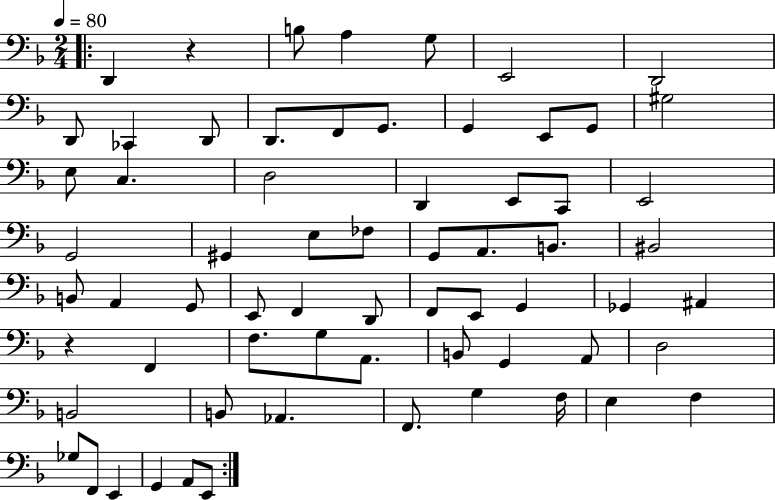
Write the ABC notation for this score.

X:1
T:
M:2/4
L:1/8
Q:1/4=80
K:F clef=bass
|: D,,2 z2 | =B, A,2 G, | E,,4 | D,,4 |
D,, _C,,2 D,, | D,,3/2 F,, G,,3/2 | G,,2 E,, G,, | ^G,4 |
E, C,3 | D,4 | D,,2 E,, C,, | E,,4 |
G,,4 | ^G,,2 E, _F, | G,, A,,3/2 =B,,3/2 | ^B,,4 |
=B,, A,,2 G,, | E,, F,,2 D,, | F,, E,, G,,2 | _G,,2 ^A,,2 |
z2 F,,2 | F,3/2 G, A,,3/2 | =B,, G,,2 A,, | D,4 |
=B,,4 | =B,, _A,,3 | F,,3/2 G,2 F,/2 | E,2 F,2 |
_G, F,, E,,2 | G,,2 A,, E,, :|